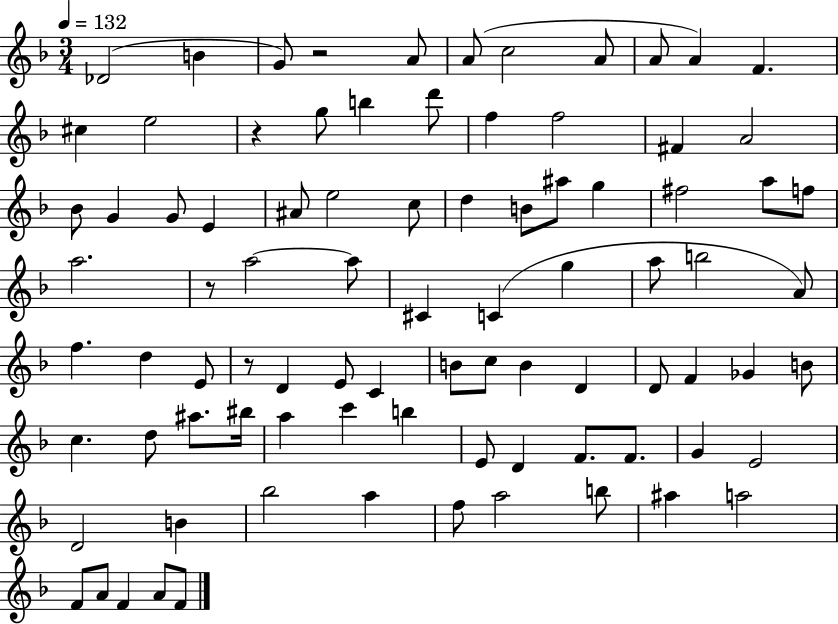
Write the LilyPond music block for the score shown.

{
  \clef treble
  \numericTimeSignature
  \time 3/4
  \key f \major
  \tempo 4 = 132
  des'2( b'4 | g'8) r2 a'8 | a'8( c''2 a'8 | a'8 a'4) f'4. | \break cis''4 e''2 | r4 g''8 b''4 d'''8 | f''4 f''2 | fis'4 a'2 | \break bes'8 g'4 g'8 e'4 | ais'8 e''2 c''8 | d''4 b'8 ais''8 g''4 | fis''2 a''8 f''8 | \break a''2. | r8 a''2~ a''8 | cis'4 c'4( g''4 | a''8 b''2 a'8) | \break f''4. d''4 e'8 | r8 d'4 e'8 c'4 | b'8 c''8 b'4 d'4 | d'8 f'4 ges'4 b'8 | \break c''4. d''8 ais''8. bis''16 | a''4 c'''4 b''4 | e'8 d'4 f'8. f'8. | g'4 e'2 | \break d'2 b'4 | bes''2 a''4 | f''8 a''2 b''8 | ais''4 a''2 | \break f'8 a'8 f'4 a'8 f'8 | \bar "|."
}